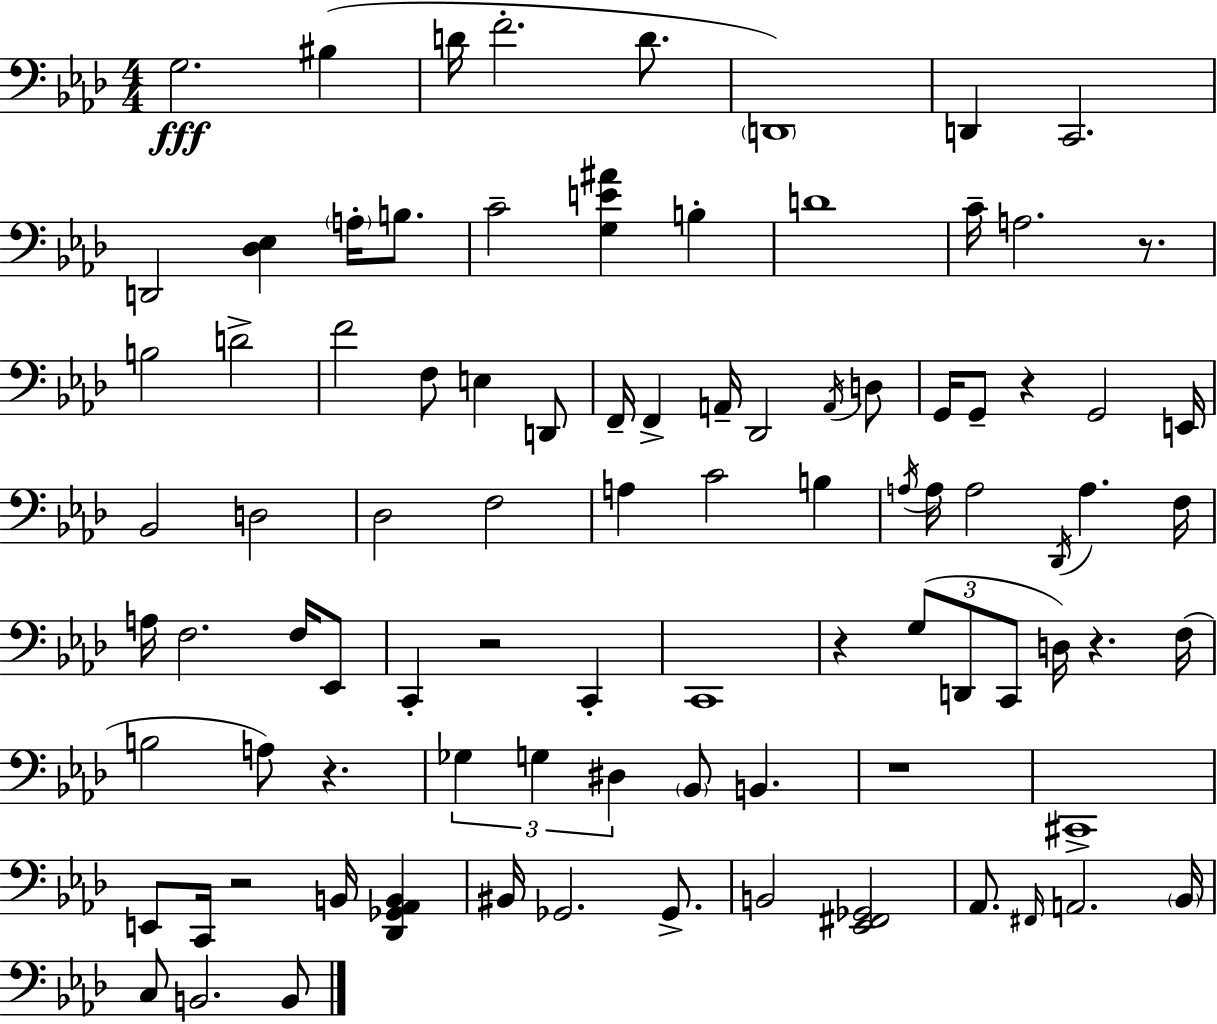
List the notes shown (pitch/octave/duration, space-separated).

G3/h. B#3/q D4/s F4/h. D4/e. D2/w D2/q C2/h. D2/h [Db3,Eb3]/q A3/s B3/e. C4/h [G3,E4,A#4]/q B3/q D4/w C4/s A3/h. R/e. B3/h D4/h F4/h F3/e E3/q D2/e F2/s F2/q A2/s Db2/h {A2/s} D3/e G2/s G2/e R/q G2/h E2/s Bb2/h D3/h Db3/h F3/h A3/q C4/h B3/q {A3/s} A3/s A3/h {Db2/s} A3/q. F3/s A3/s F3/h. F3/s Eb2/e C2/q R/h C2/q C2/w R/q 3(G3/e D2/e C2/e) D3/s R/q. F3/s B3/h A3/e R/q. 3(Gb3/q G3/q D#3/q) Bb2/e B2/q. R/w C#2/w E2/e C2/s R/h B2/s [Db2,Gb2,Ab2,B2]/q B#2/s Gb2/h. Gb2/e. B2/h [Eb2,F#2,Gb2]/h Ab2/e. {F#2/s} A2/h. Bb2/s C3/e B2/h. B2/e